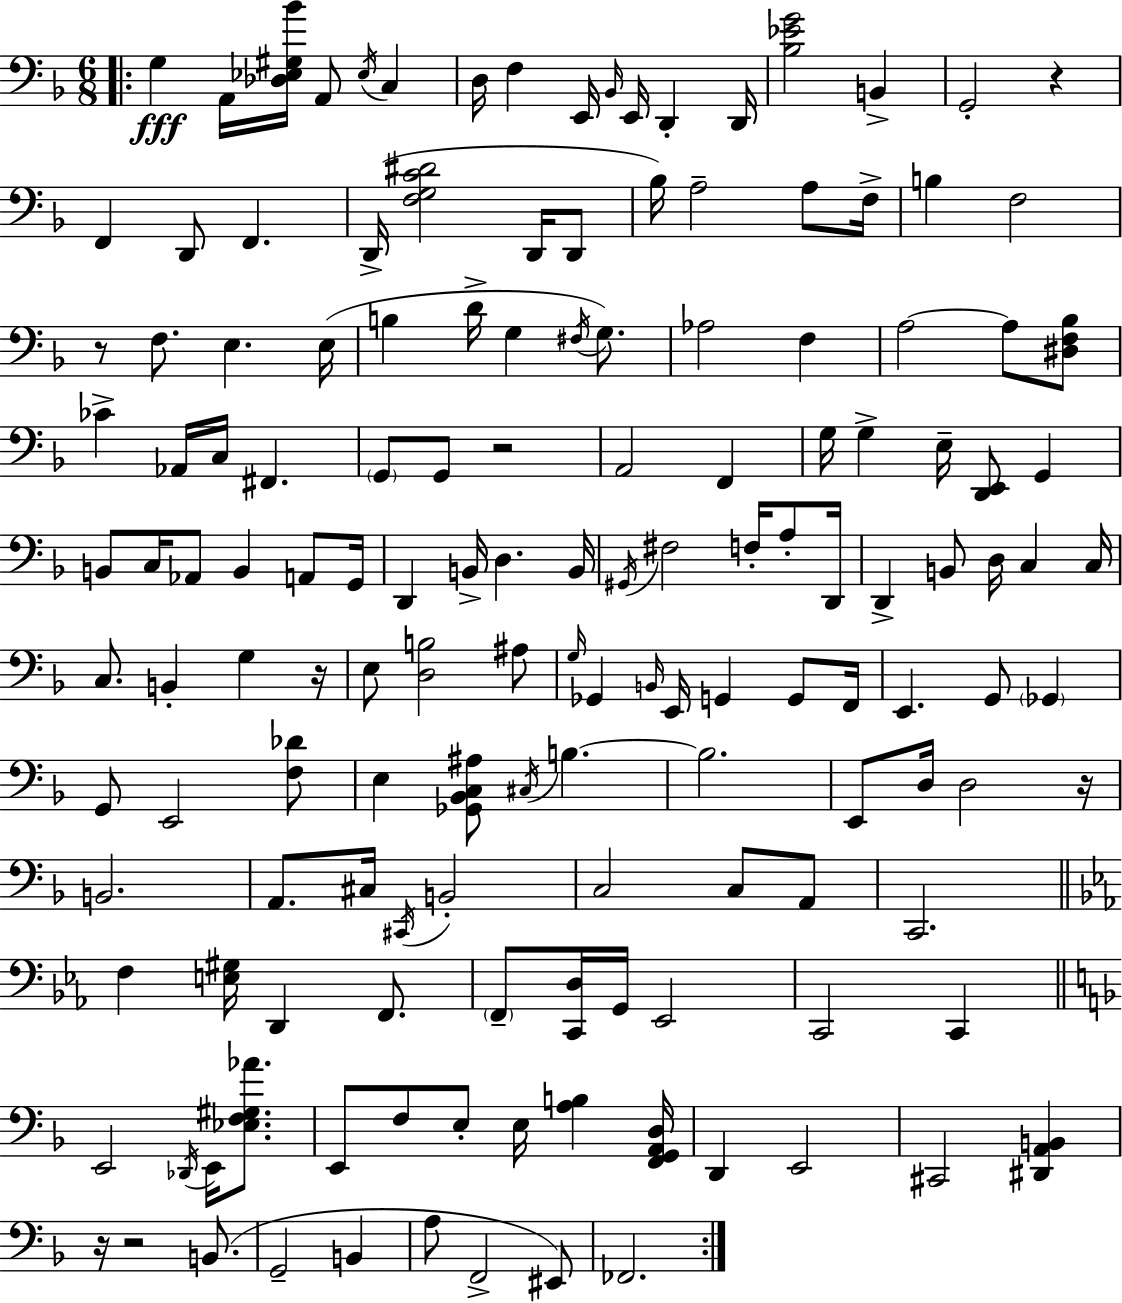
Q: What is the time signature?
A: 6/8